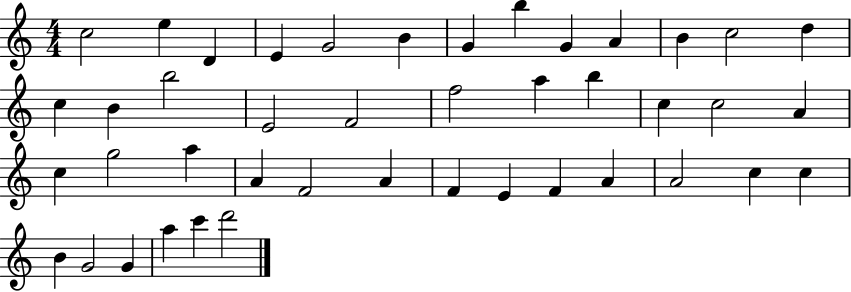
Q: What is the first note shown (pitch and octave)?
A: C5